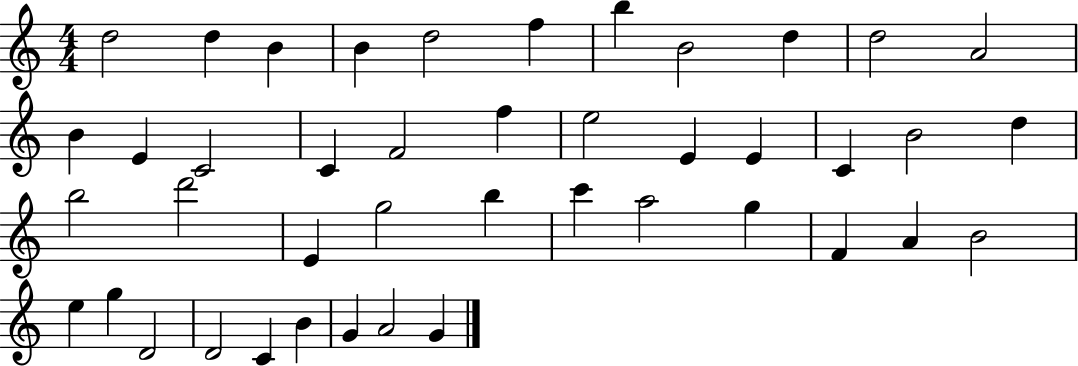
X:1
T:
M:4/4
L:1/8
K:C
d4 d2 B2 | B2 d4 f2 | b2 B4 d2 | d4 A4 |
B2 E2 C4 | C2 F4 f2 | e4 E2 E2 | C2 B4 d2 |
b4 d'4 | E2 g4 b2 | c'2 a4 g2 | F2 A2 B4 |
e2 g2 D4 | D4 C2 B2 | G2 A4 G2 |]